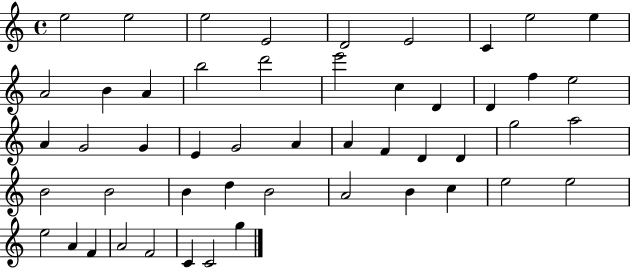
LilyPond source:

{
  \clef treble
  \time 4/4
  \defaultTimeSignature
  \key c \major
  e''2 e''2 | e''2 e'2 | d'2 e'2 | c'4 e''2 e''4 | \break a'2 b'4 a'4 | b''2 d'''2 | e'''2 c''4 d'4 | d'4 f''4 e''2 | \break a'4 g'2 g'4 | e'4 g'2 a'4 | a'4 f'4 d'4 d'4 | g''2 a''2 | \break b'2 b'2 | b'4 d''4 b'2 | a'2 b'4 c''4 | e''2 e''2 | \break e''2 a'4 f'4 | a'2 f'2 | c'4 c'2 g''4 | \bar "|."
}